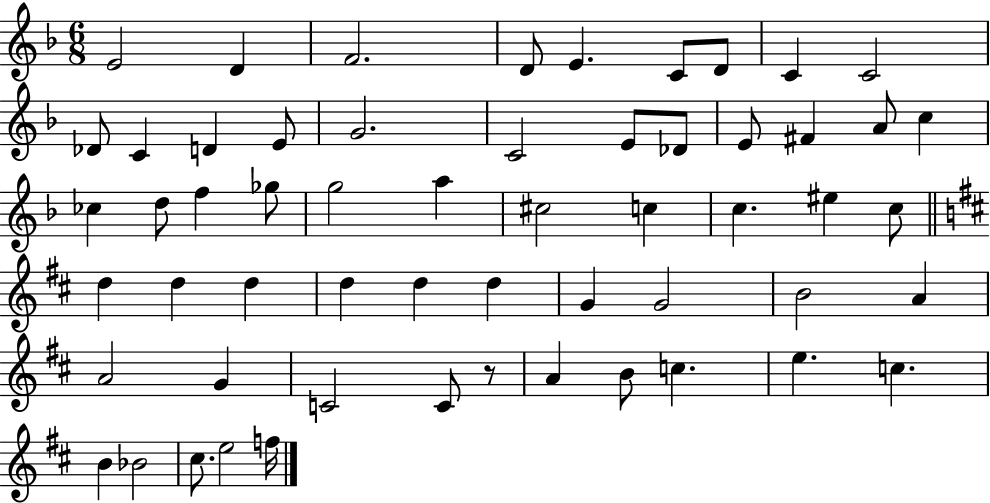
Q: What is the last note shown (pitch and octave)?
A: F5